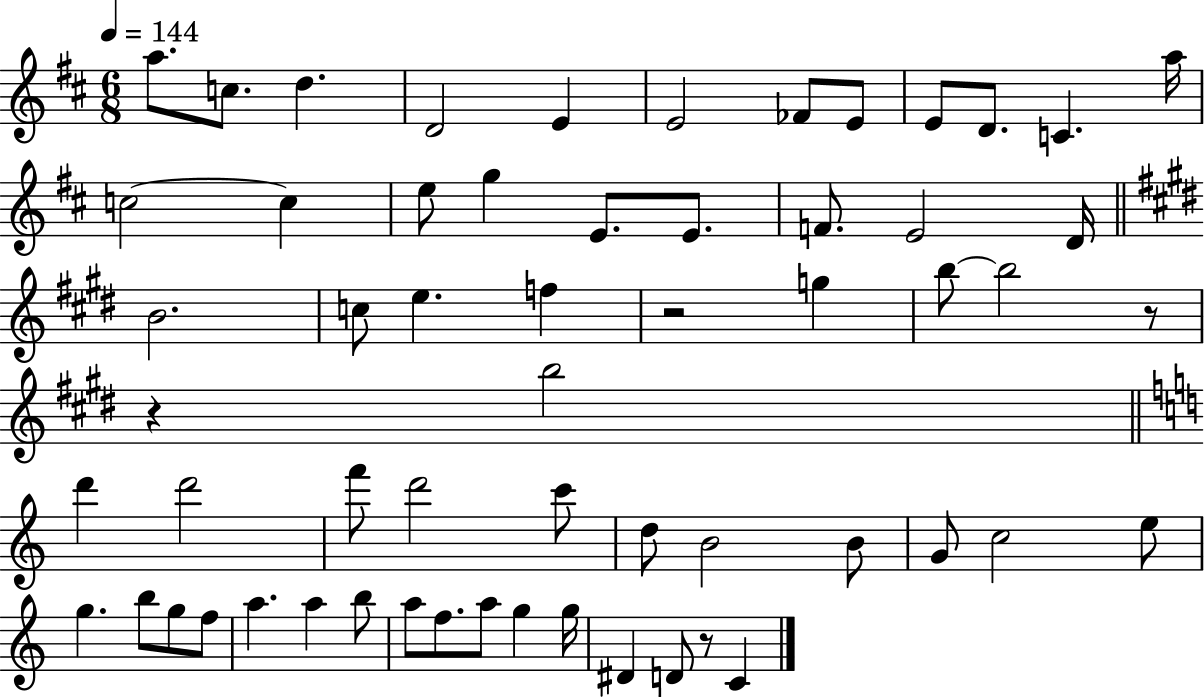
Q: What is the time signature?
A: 6/8